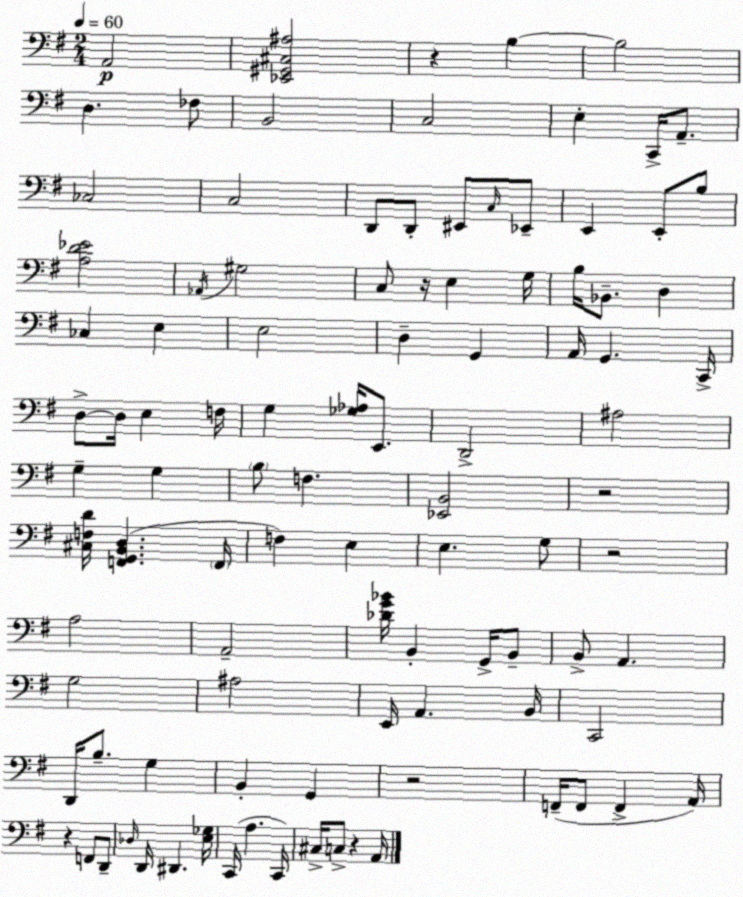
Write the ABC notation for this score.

X:1
T:
M:2/4
L:1/8
Q:1/4=60
K:G clef=bass
!p!A,,4 | [_E,,^G,,^C,^A,]4 | z2 B,2- | B,4 |
D,3 _F, | B,,4 | C,4 | .E,2 !accent!C,,/2 !tenuto!A,,3/2 |
_C,4 | C,4 | D,, .D,, ^E,, {C,/2} !tenuto!_E,, | E,,2 .E,, B, |
[A,D_E]4 | {/_A,,/2} ^G,4 | C, z/2 E,2 G,/2 | B,/2 !tenuto!_B,,3/2 D,2 |
_C,2 E,2 | E,4 | !tenuto!D,2 G,,2 | A,,/2 G,,3 !accent!C,,/2 |
!accent!D,- D,/2 E,2 =F,/2 | G,2 [_G,_A,]/2 E,,3/2 | !accent!D,,4 | ^A,4 |
!tenuto!G,2 G,2 | B, =F,3 | [_E,,B,,]4 | z4 |
[^C,=F,D]/2 ([=F,,G,,B,,D,]3 =F,,/2 | =F,2) E,2 | E,3 G, | z4 |
A,4 | !tenuto!A,,4 | [_DG_B]/2 .=B,,2 !accent!G,,/2 !tenuto!=B,, | !accent!B,, A,,3 |
G,4 | ^A,4 | E,,/2 A,,3 B,,/2 | C,,4 |
D,,/2 !tenuto!B,3/2 G,2 | .B,,2 G,,2 | z4 | (!tenuto!=F,,/2 =F,, !accent!=F,,2 A,,/2) |
z2 =F,, !tenuto!D,, | {_D,/2} =D,,/2 ^D,,3 [E,_G,]/2 | (C,,/2 A,3 C,,/2) | !accent!^C,/2 !accent!=C, z2 A,,/2 |]